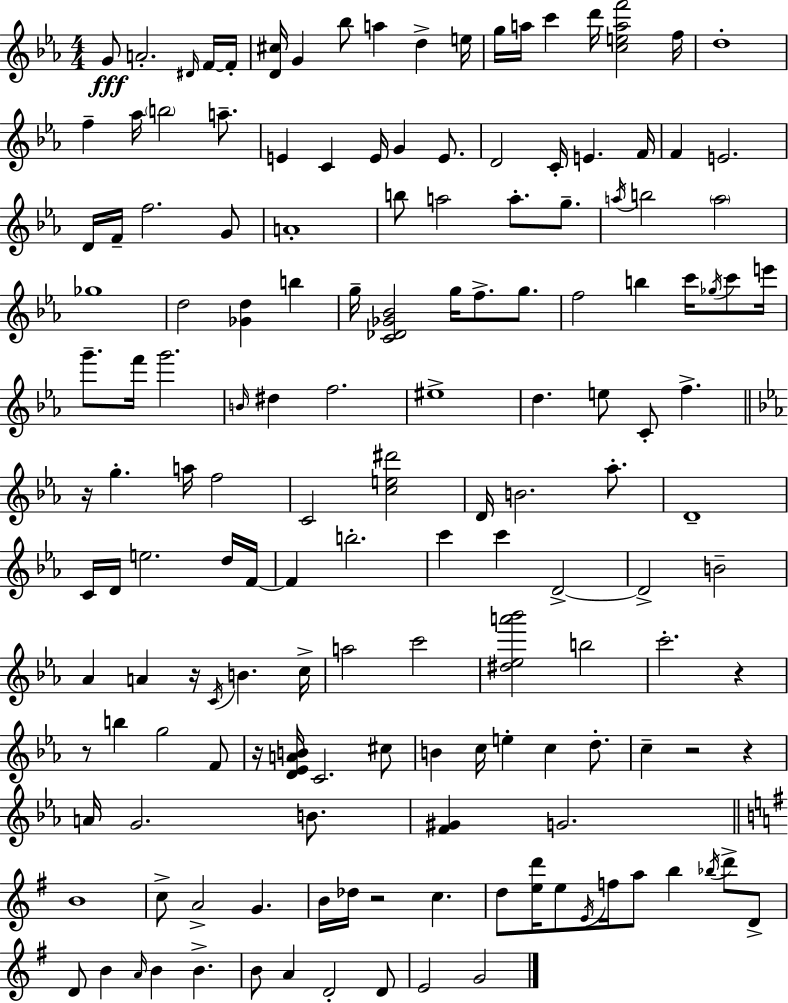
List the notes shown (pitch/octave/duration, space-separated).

G4/e A4/h. {D#4/s} F4/s F4/s [D4,C#5]/s G4/q Bb5/e A5/q D5/q E5/s G5/s A5/s C6/q D6/s [C5,E5,A5,F6]/h F5/s D5/w F5/q Ab5/s B5/h A5/e. E4/q C4/q E4/s G4/q E4/e. D4/h C4/s E4/q. F4/s F4/q E4/h. D4/s F4/s F5/h. G4/e A4/w B5/e A5/h A5/e. G5/e. {A5/s} B5/h A5/h Gb5/w D5/h [Gb4,D5]/q B5/q G5/s [C4,Db4,Gb4,Bb4]/h G5/s F5/e. G5/e. F5/h B5/q C6/s {Gb5/s} C6/e E6/s G6/e. F6/s G6/h. {B4/s} D#5/q F5/h. E#5/w D5/q. E5/e C4/e F5/q. R/s G5/q. A5/s F5/h C4/h [C5,E5,D#6]/h D4/s B4/h. Ab5/e. D4/w C4/s D4/s E5/h. D5/s F4/s F4/q B5/h. C6/q C6/q D4/h D4/h B4/h Ab4/q A4/q R/s {C4/s} B4/q. C5/s A5/h C6/h [D#5,Eb5,A6,Bb6]/h B5/h C6/h. R/q R/e B5/q G5/h F4/e R/s [D4,Eb4,A4,B4]/s C4/h. C#5/e B4/q C5/s E5/q C5/q D5/e. C5/q R/h R/q A4/s G4/h. B4/e. [F4,G#4]/q G4/h. B4/w C5/e A4/h G4/q. B4/s Db5/s R/h C5/q. D5/e [E5,D6]/s E5/e {E4/s} F5/s A5/e B5/q {Bb5/s} D6/e D4/e D4/e B4/q {A4/s} B4/q B4/q. B4/e A4/q D4/h D4/e E4/h G4/h